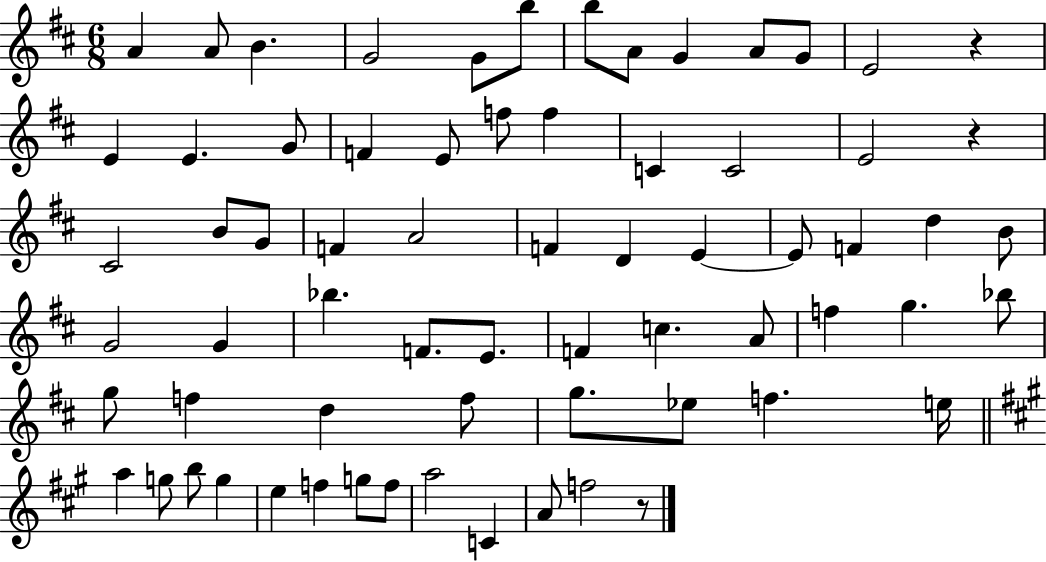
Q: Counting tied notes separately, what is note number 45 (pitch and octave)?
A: Bb5